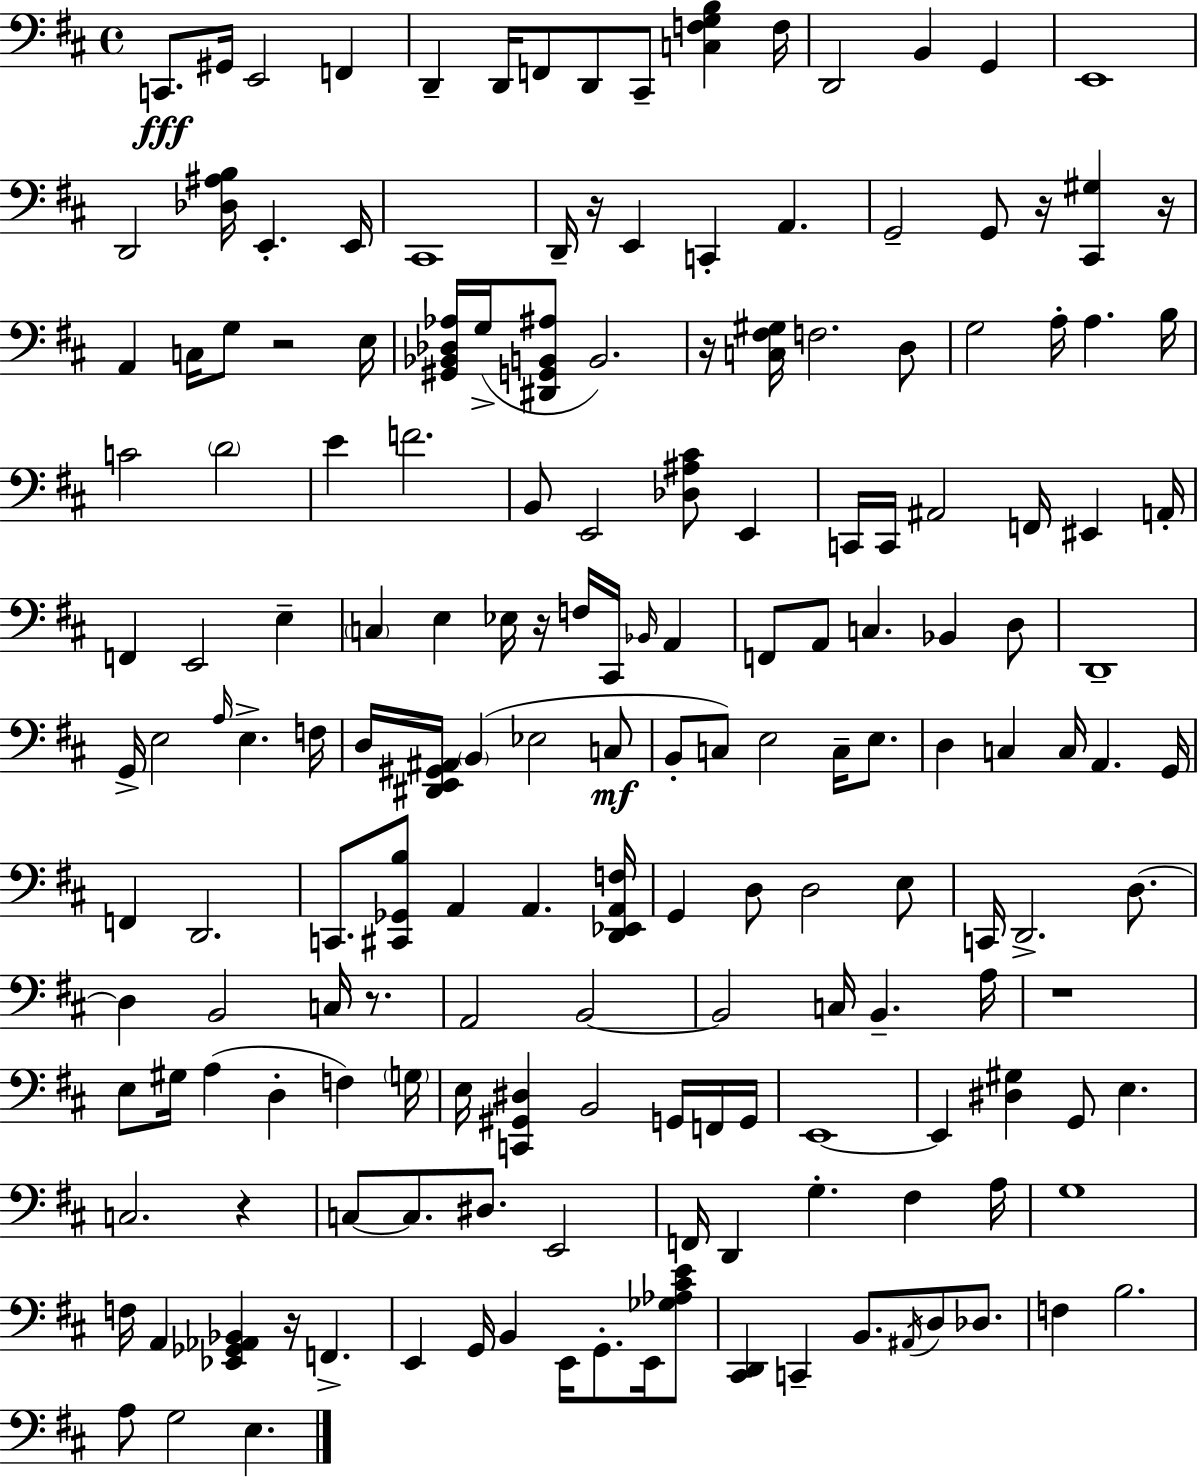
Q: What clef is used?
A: bass